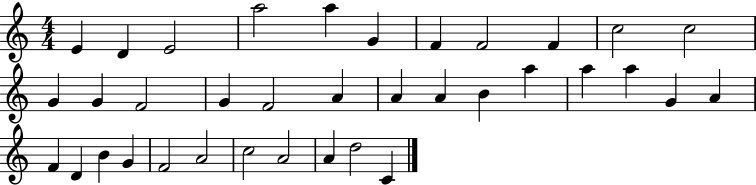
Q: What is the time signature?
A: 4/4